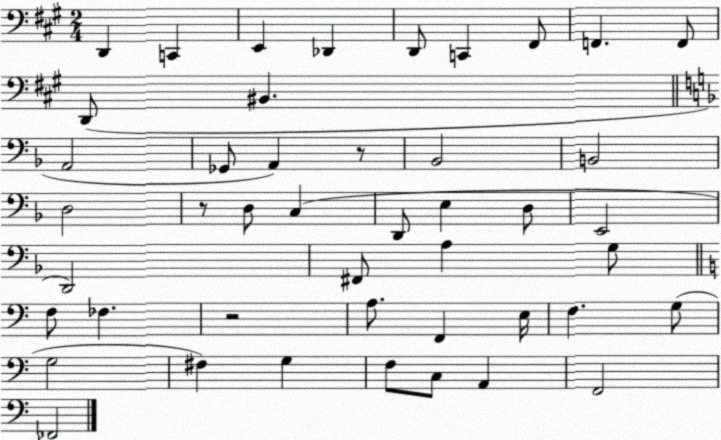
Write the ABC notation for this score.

X:1
T:
M:2/4
L:1/8
K:A clef=bass
D,,2 =C,,2 | E,,2 _D,,2 | D,, =C,,2 F,, | =F,,3 =F,, |
(D,, ^B,,3 ||
K:Dm clef=bass
A,,4 | _G,, A,,2) z | B,,4 | =B,,4 |
D,4 | z D, (C,2 | D,, E,2 D, | E,,4 |
D,,4) | ^F,, A,2 G, ||
K:C clef=bass
F, _F,3 | z4 | A,3/2 F,,2 E,/2 | F,3 (G, |
G,4 | ^F,2) G,2 | F, C, A,,2 | F,,4 |
_F,,4 |]